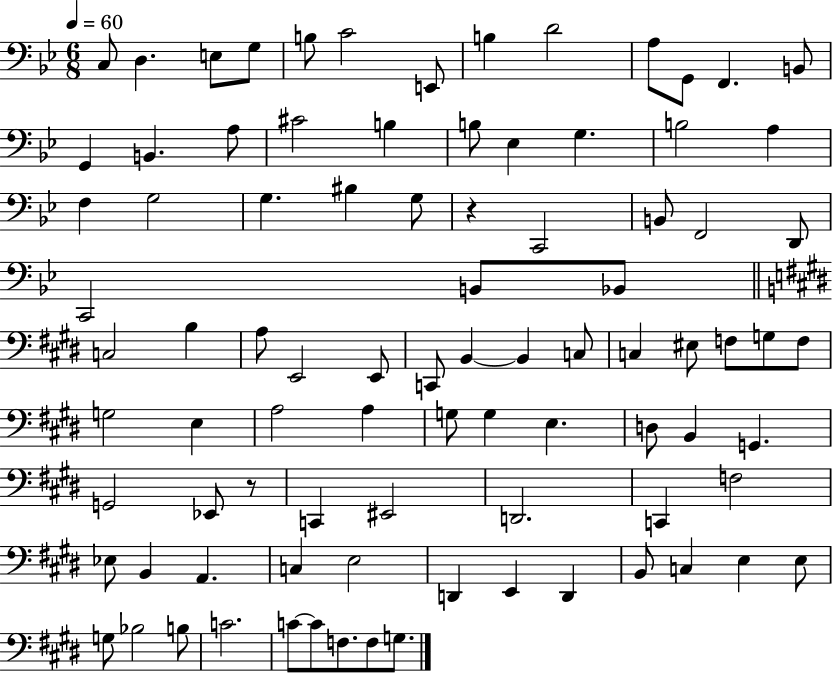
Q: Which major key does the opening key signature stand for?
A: Bb major